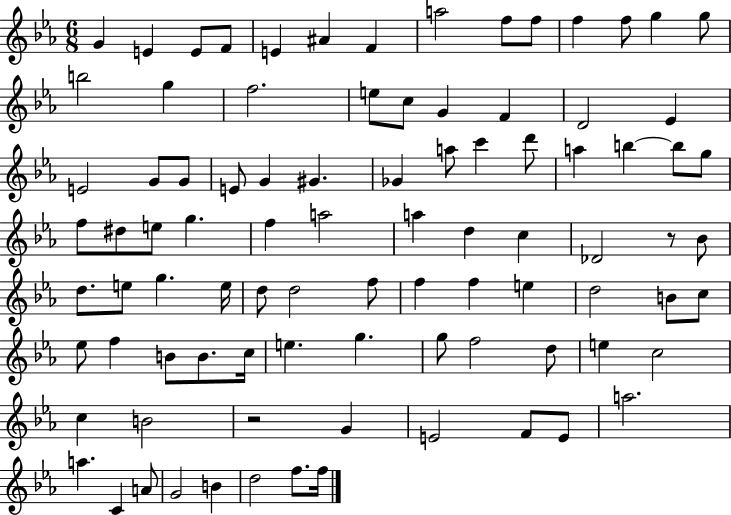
X:1
T:
M:6/8
L:1/8
K:Eb
G2 =E2 =E F | =E2 ^A2 F2 | =a4 f f | f2 f g2 g |
=b4 g2 | f6 | =e c G2 F2 | D4 E2 |
=E4 G G | =E G2 ^G3 | _G2 =a c'2 d' | =a2 =b2- =b g |
f ^d =e g3 | f2 =a4 | =a2 d2 c2 | _D4 z B |
d3/2 =e g3 =e/2 | d d4 f | f2 f2 =e2 | d4 =B c |
e f2 =B =B3/2 c/2 | =e3 g3 | g f4 d | =e2 c4 |
c2 =B4 | z4 G2 | =E4 F =E | =a6 |
=a3 C2 =A | G4 =B2 | d4 f3/2 f/2 |]